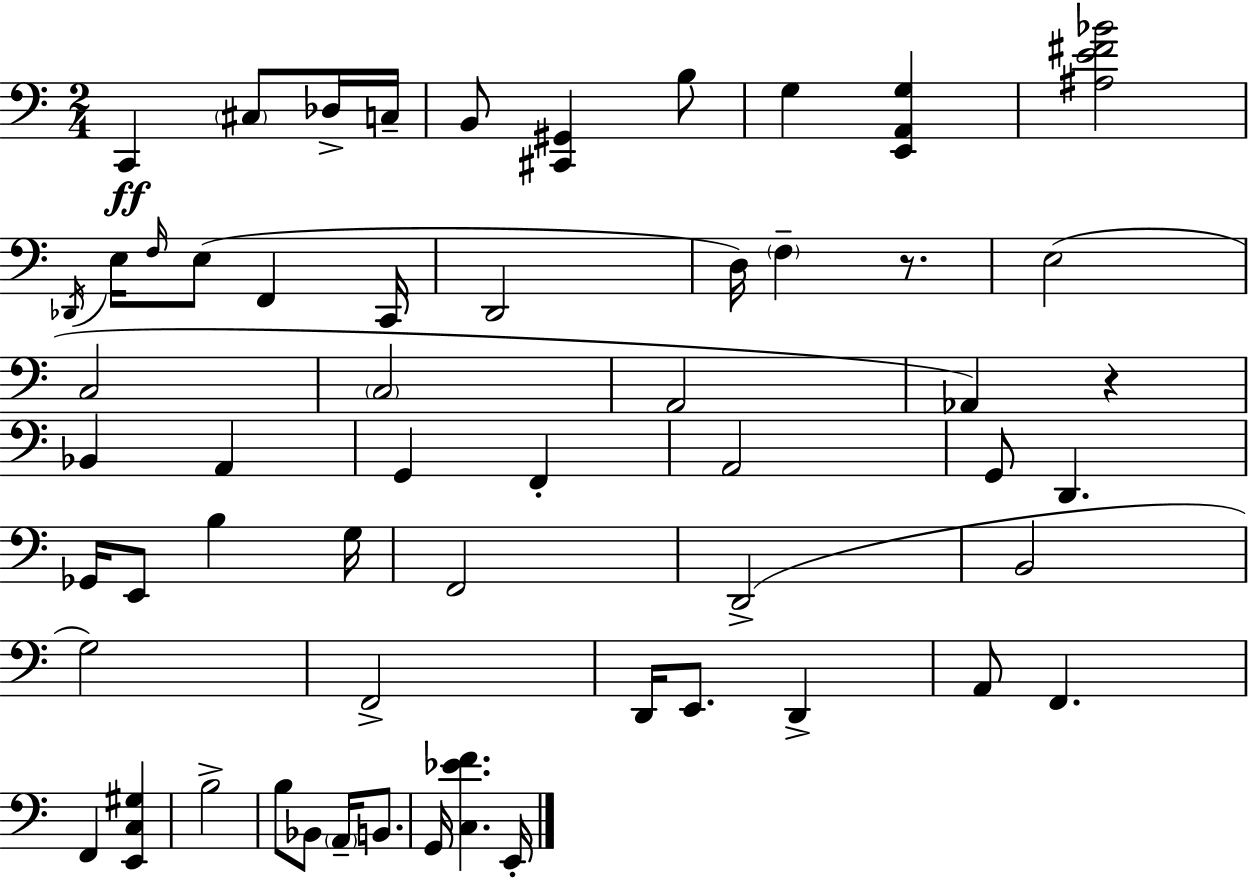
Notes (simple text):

C2/q C#3/e Db3/s C3/s B2/e [C#2,G#2]/q B3/e G3/q [E2,A2,G3]/q [A#3,E4,F#4,Bb4]/h {Db2/s} E3/s {F3/s} E3/e F2/q C2/s D2/h D3/s F3/q R/e. E3/h C3/h C3/h A2/h Ab2/q R/q Bb2/q A2/q G2/q F2/q A2/h G2/e D2/q. Gb2/s E2/e B3/q G3/s F2/h D2/h B2/h G3/h F2/h D2/s E2/e. D2/q A2/e F2/q. F2/q [E2,C3,G#3]/q B3/h B3/e Bb2/e A2/s B2/e. G2/s [C3,Eb4,F4]/q. E2/s